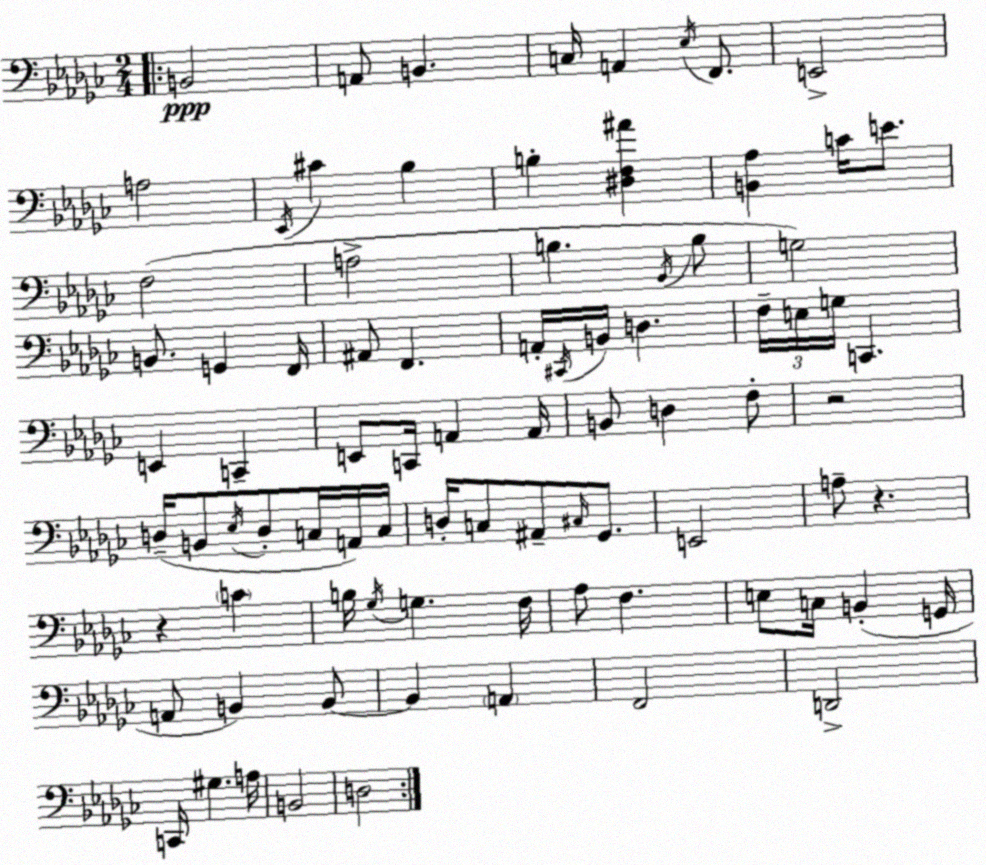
X:1
T:
M:2/4
L:1/8
K:Ebm clef=bass
|: !ppp!=B,,4 | =A,, =B,,3 | =C,/2 =A,,2 {/E,/2} F,,3/2 | !accent!=E,,4 |
=A,4 | {/E,,/2} ^C2 B,2 | .=B,2 [^D,F,^A]2 | [=B,,A,]2 =C/2 =E3/2 |
(F,4 | !accent!=A,4 | =B,3 {/_B,,/2} =B, | =G,4) |
=B,,3/2 =G,,2 F,,/2 | ^A,, F,,3 | .=A,,/2 {/^C,,/2} =B,,/2 =D,3 | (3!tenuto!F,/2 =E,/2 =G,/2 =C,,3 |
=E,,2 !tenuto!=C,,2 | =E,, =C,,/2 =A,,2 =A,,/2 | =B,, =D,2 .F, | z4 |
(!tenuto!=D,/2 =B,, {/E,/2} .=D, =C,/2 =A,,/2) =C,/2 | .=D,/2 =C, !tenuto!^A,, {^C,/2} G,,3/2 | =E,,4 | !tenuto!=A, z3 |
z2 =C2 | =B,/2 {/G,/2} =G,3 F,/2 | A, F,3 | =E, =C,/2 (.=B,,2 =G,,/2 |
=A,, =B,,2) =B,,- | =B,,2 =A,,2 | F,,4 | !accent!=D,,4 |
=C,,/2 ^G,3 =A,/2 | =B,,4 | =D,4 :|